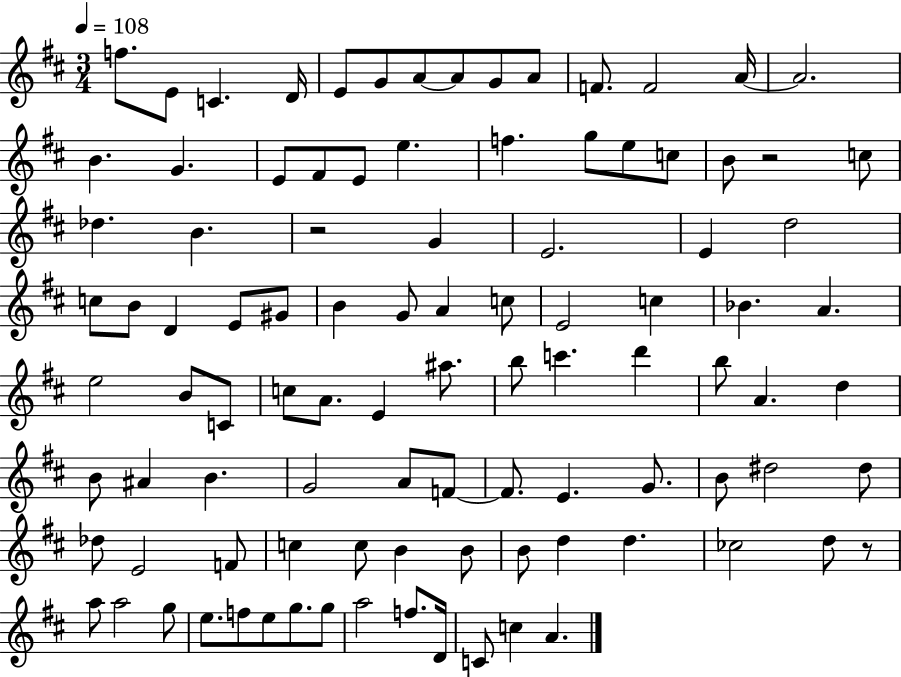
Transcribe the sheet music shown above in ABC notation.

X:1
T:
M:3/4
L:1/8
Q:1/4=108
K:D
=f3/2 E =C3 D/2 | E G A- A G A | =F3/2 =F4 A/2- | A6 |
B3 G3 | E F E e3 | =f3 g e =c | B z4 =c |
_d3 B3 | z4 G2 | E6 | E2 d4 |
=c B D2 E ^G | B2 G A2 =c | E4 =c2 | _B3 A3 |
e4 B =C | =c A3/2 E2 ^a3/2 | b =c'3 d'2 | b A3 d2 |
B ^A2 B3 | G4 A =F- | =F3/2 E3 G3/2 | B ^d4 ^d |
_d E4 =F | =c2 =c B2 B | B d2 d3 | _c4 d z |
a a4 g | e3/2 =f e g3/2 g | a4 =f3/2 D/2 | =C =c2 A3 |]